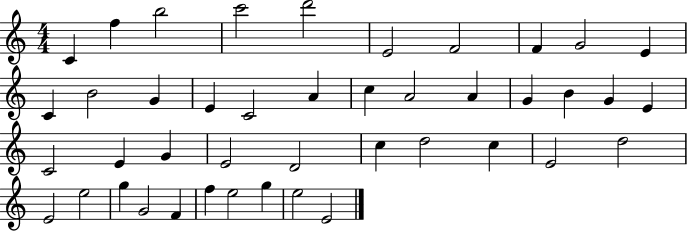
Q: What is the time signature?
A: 4/4